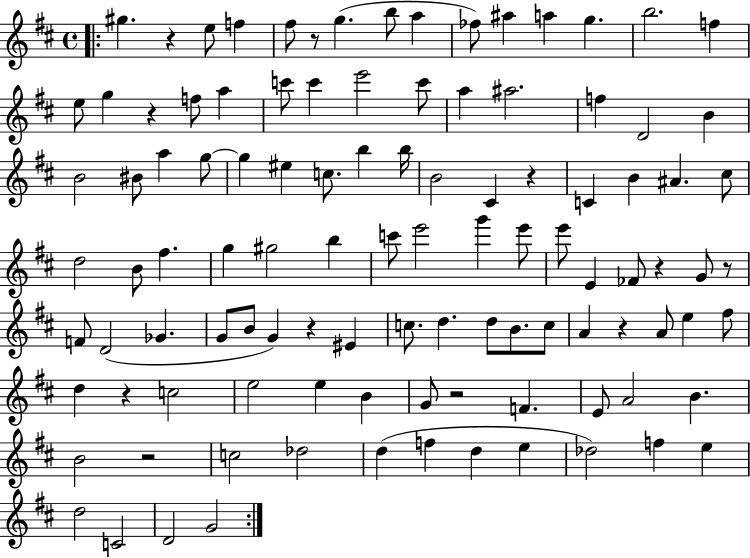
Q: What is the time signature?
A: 4/4